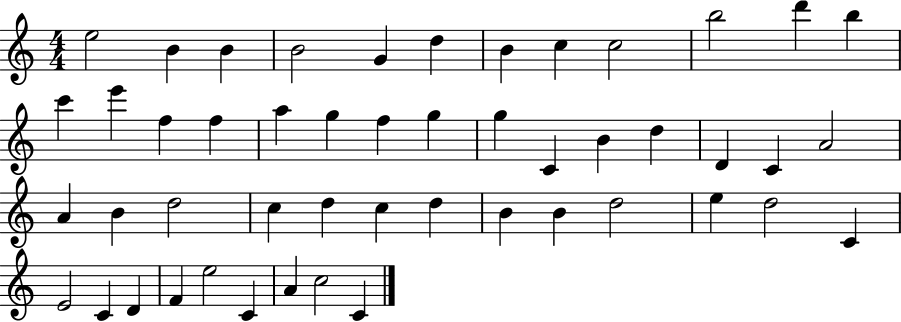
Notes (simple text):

E5/h B4/q B4/q B4/h G4/q D5/q B4/q C5/q C5/h B5/h D6/q B5/q C6/q E6/q F5/q F5/q A5/q G5/q F5/q G5/q G5/q C4/q B4/q D5/q D4/q C4/q A4/h A4/q B4/q D5/h C5/q D5/q C5/q D5/q B4/q B4/q D5/h E5/q D5/h C4/q E4/h C4/q D4/q F4/q E5/h C4/q A4/q C5/h C4/q